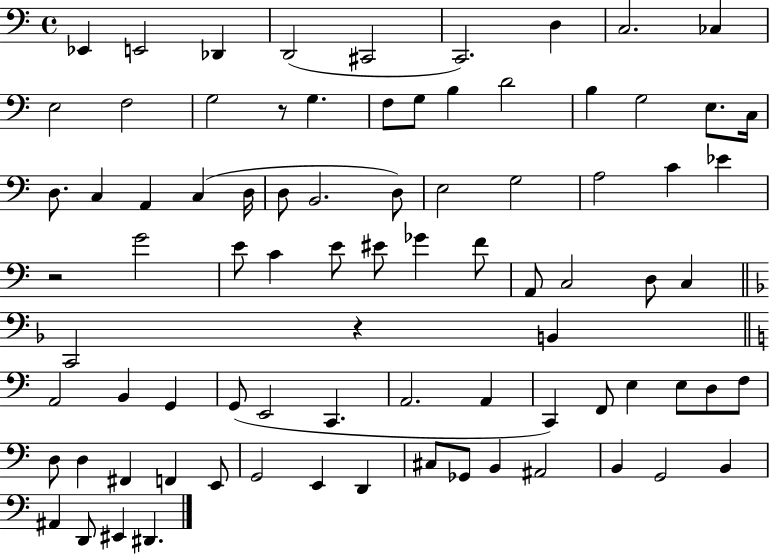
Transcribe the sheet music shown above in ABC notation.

X:1
T:
M:C
L:1/8
K:C clef=bass
_E,,2 =E,,4 _D,,2 | (D,,4 ^C,,4 | C,,6) D,2 | C,6 _C,2 |
E,4 F,4 | G,4 z G,3 | F, G, B,2 D4 | B,2 G,4 E,3/2 C,/2 |
D,3/2 C,2 A,,2 (C,2 D,/2 | D, B,,6 D,) | E,4 G,4 | A,4 C2 _E2 |
z4 G4 | E C2 E ^E _G2 F | A,, C,4 D, C,2 ||
K:Dm clef=bass
C,,4 z2 =B,,2 ||
K:C clef=bass
A,,4 B,,2 G,,2 | (G,, E,,4 C,,3 | A,,6 A,,2 | C,,2) F,, E,2 E, D, F, |
D, D,2 ^F,,2 =F,,2 E,, | G,,4 E,,2 D,,2 | ^C, _G,, B,,2 ^A,,4 | B,,2 G,,4 B,,2 |
^A,,2 D,, ^E,,2 ^D,,3 |]